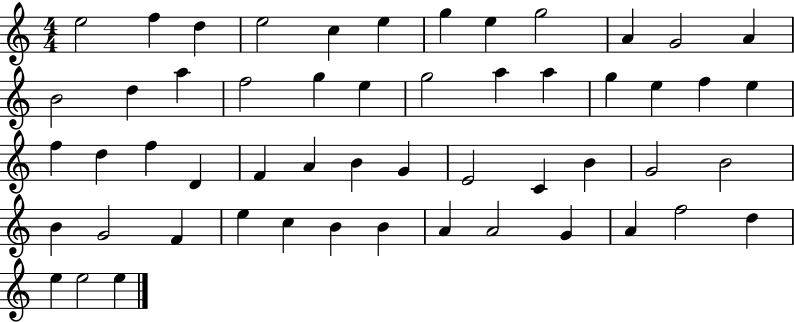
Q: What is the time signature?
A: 4/4